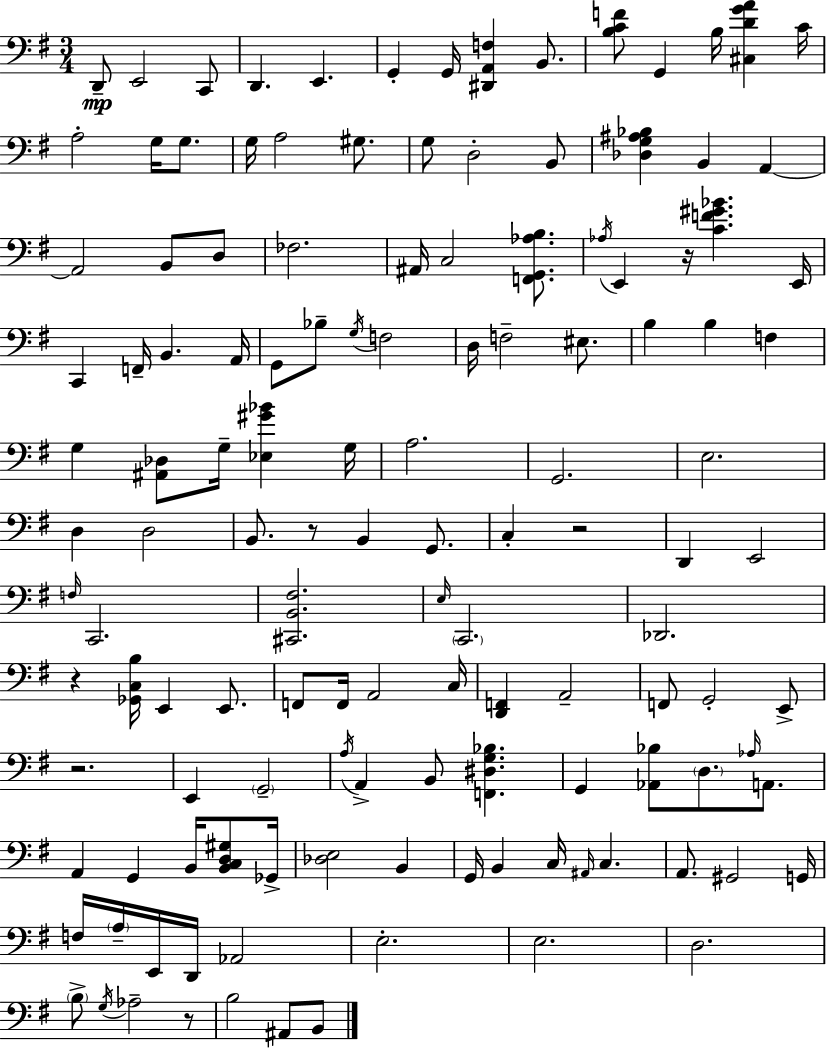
{
  \clef bass
  \numericTimeSignature
  \time 3/4
  \key e \minor
  d,8--\mp e,2 c,8 | d,4. e,4. | g,4-. g,16 <dis, a, f>4 b,8. | <b c' f'>8 g,4 b16 <cis d' g' a'>4 c'16 | \break a2-. g16 g8. | g16 a2 gis8. | g8 d2-. b,8 | <des g ais bes>4 b,4 a,4~ | \break a,2 b,8 d8 | fes2. | ais,16 c2 <f, g, aes b>8. | \acciaccatura { aes16 } e,4 r16 <c' f' gis' bes'>4. e,16 | \break c,4 f,16-- b,4. a,16 | g,8 bes8-- \acciaccatura { g16 } f2 | d16 f2-- eis8. | b4 b4 f4 | \break g4 <ais, des>8 g16-- <ees gis' bes'>4 g16 | a2. | g,2. | e2. | \break d4 d2 | b,8. r8 b,4 g,8. | c4-. r2 | d,4 e,2 | \break \grace { f16 } c,2. | <cis, b, fis>2. | \grace { e16 } \parenthesize c,2. | des,2. | \break r4 <ges, c b>16 e,4 e,8. | f,8 f,16 a,2 c16 | <d, f,>4 a,2-- | f,8 g,2-. e,8-> | \break r2. | e,4 \parenthesize g,2-- | \acciaccatura { a16 } a,4-> b,8 <f, dis g bes>4. | g,4 <aes, bes>8 \parenthesize d8. \grace { aes16 } a,8. | \break a,4 g,4 b,16 <b, c d gis>8 ges,16-> | <des e>2 b,4 | g,16 b,4 c16 \grace { ais,16 } c4. | a,8. gis,2 g,16 | \break f16 \parenthesize a16-- e,16 d,16 aes,2 | e2.-. | e2. | d2. | \break \parenthesize b8-> \acciaccatura { g16 } aes2-- r8 | b2 ais,8 b,8 | \bar "|."
}